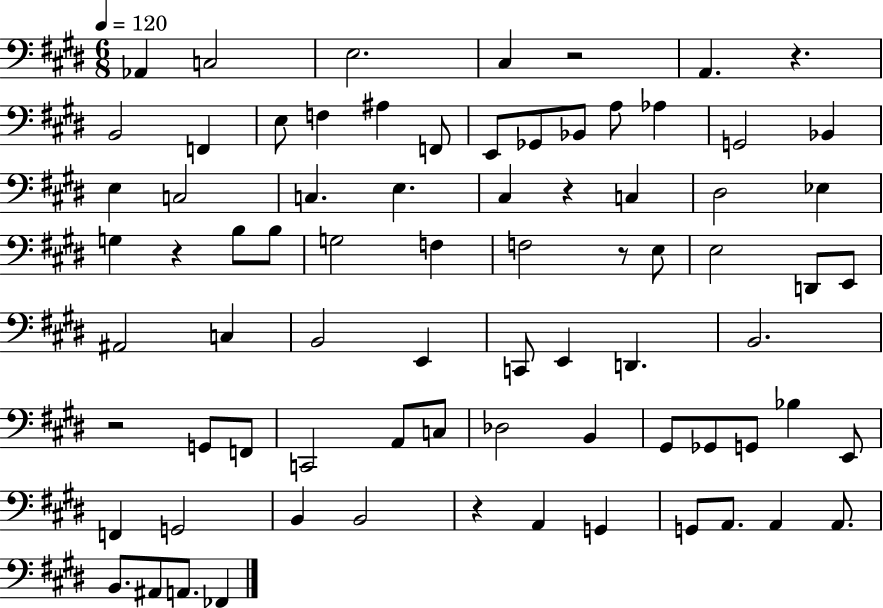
{
  \clef bass
  \numericTimeSignature
  \time 6/8
  \key e \major
  \tempo 4 = 120
  aes,4 c2 | e2. | cis4 r2 | a,4. r4. | \break b,2 f,4 | e8 f4 ais4 f,8 | e,8 ges,8 bes,8 a8 aes4 | g,2 bes,4 | \break e4 c2 | c4. e4. | cis4 r4 c4 | dis2 ees4 | \break g4 r4 b8 b8 | g2 f4 | f2 r8 e8 | e2 d,8 e,8 | \break ais,2 c4 | b,2 e,4 | c,8 e,4 d,4. | b,2. | \break r2 g,8 f,8 | c,2 a,8 c8 | des2 b,4 | gis,8 ges,8 g,8 bes4 e,8 | \break f,4 g,2 | b,4 b,2 | r4 a,4 g,4 | g,8 a,8. a,4 a,8. | \break b,8. ais,8 a,8. fes,4 | \bar "|."
}